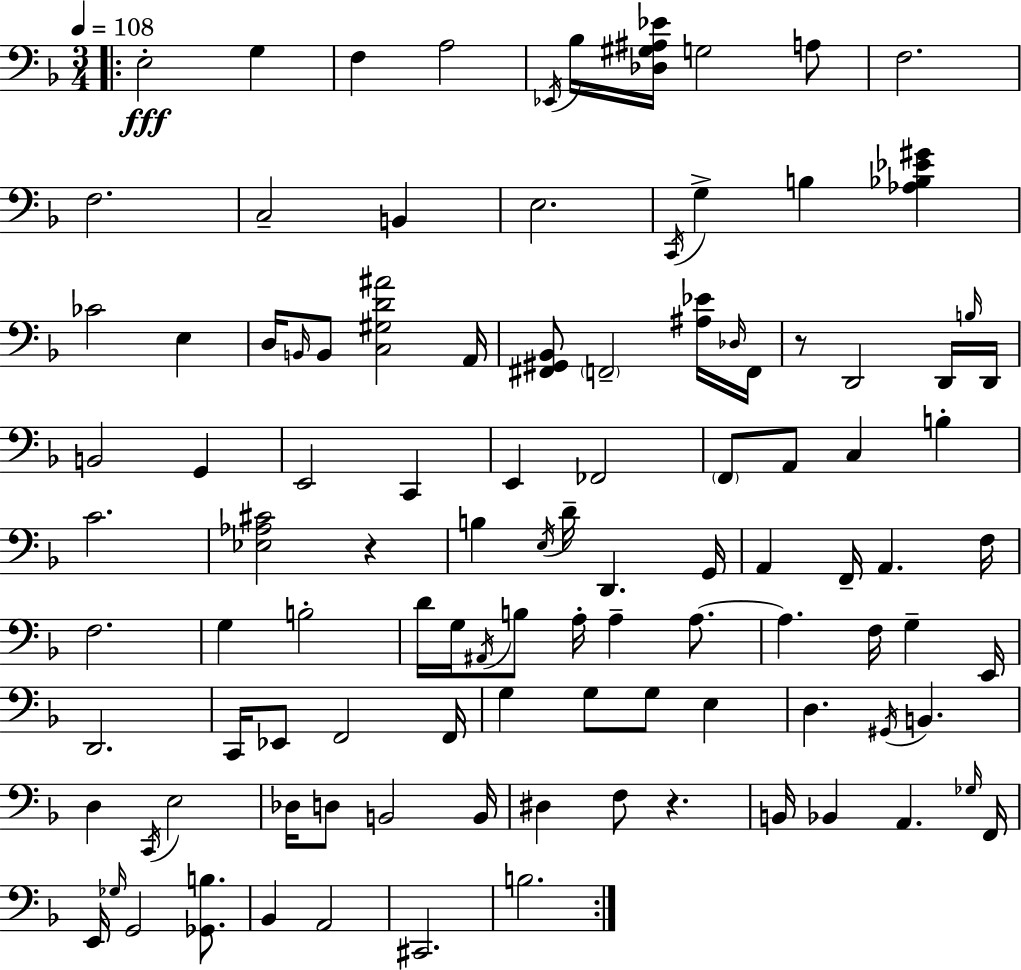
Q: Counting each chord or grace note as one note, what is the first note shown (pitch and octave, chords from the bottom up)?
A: E3